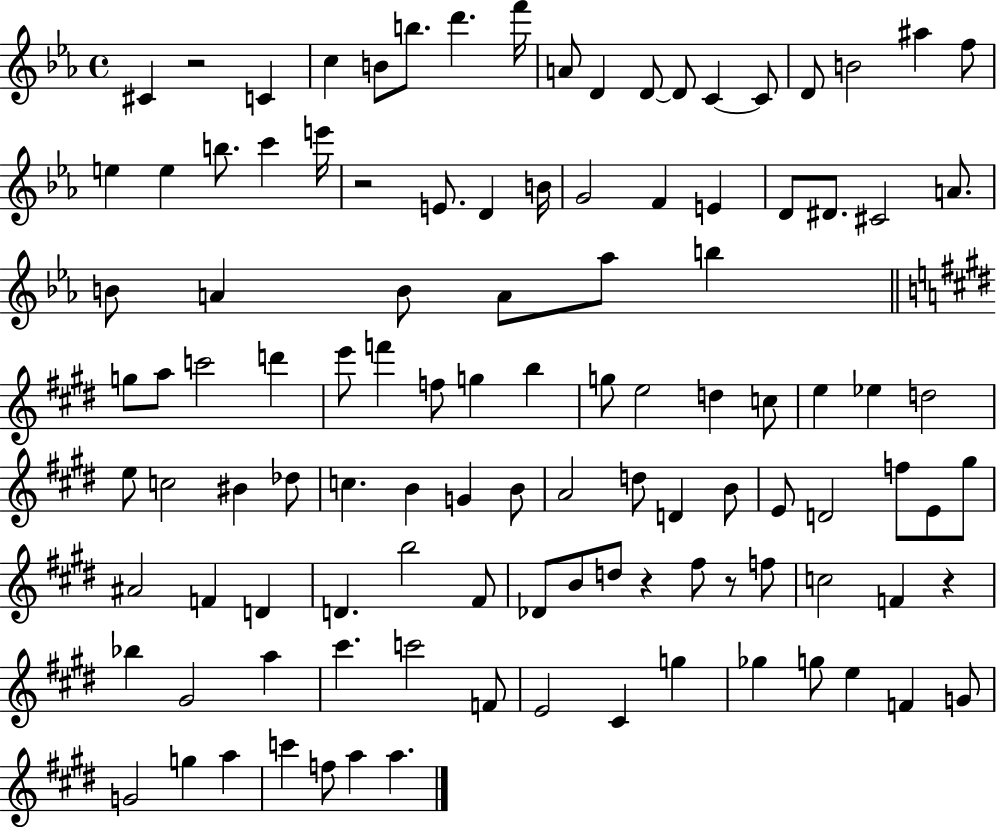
C#4/q R/h C4/q C5/q B4/e B5/e. D6/q. F6/s A4/e D4/q D4/e D4/e C4/q C4/e D4/e B4/h A#5/q F5/e E5/q E5/q B5/e. C6/q E6/s R/h E4/e. D4/q B4/s G4/h F4/q E4/q D4/e D#4/e. C#4/h A4/e. B4/e A4/q B4/e A4/e Ab5/e B5/q G5/e A5/e C6/h D6/q E6/e F6/q F5/e G5/q B5/q G5/e E5/h D5/q C5/e E5/q Eb5/q D5/h E5/e C5/h B#4/q Db5/e C5/q. B4/q G4/q B4/e A4/h D5/e D4/q B4/e E4/e D4/h F5/e E4/e G#5/e A#4/h F4/q D4/q D4/q. B5/h F#4/e Db4/e B4/e D5/e R/q F#5/e R/e F5/e C5/h F4/q R/q Bb5/q G#4/h A5/q C#6/q. C6/h F4/e E4/h C#4/q G5/q Gb5/q G5/e E5/q F4/q G4/e G4/h G5/q A5/q C6/q F5/e A5/q A5/q.